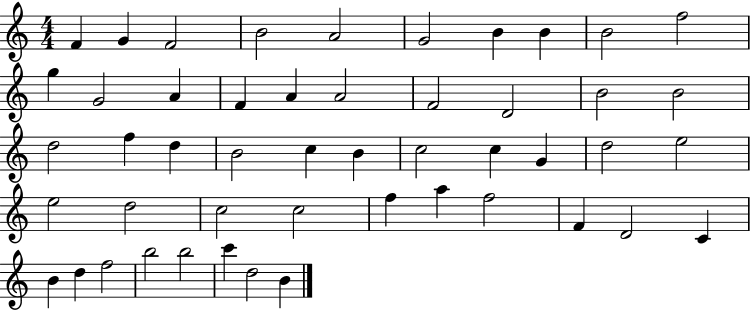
{
  \clef treble
  \numericTimeSignature
  \time 4/4
  \key c \major
  f'4 g'4 f'2 | b'2 a'2 | g'2 b'4 b'4 | b'2 f''2 | \break g''4 g'2 a'4 | f'4 a'4 a'2 | f'2 d'2 | b'2 b'2 | \break d''2 f''4 d''4 | b'2 c''4 b'4 | c''2 c''4 g'4 | d''2 e''2 | \break e''2 d''2 | c''2 c''2 | f''4 a''4 f''2 | f'4 d'2 c'4 | \break b'4 d''4 f''2 | b''2 b''2 | c'''4 d''2 b'4 | \bar "|."
}